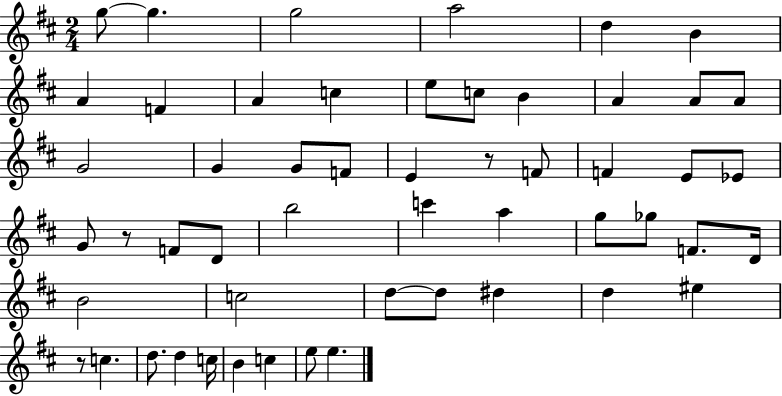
G5/e G5/q. G5/h A5/h D5/q B4/q A4/q F4/q A4/q C5/q E5/e C5/e B4/q A4/q A4/e A4/e G4/h G4/q G4/e F4/e E4/q R/e F4/e F4/q E4/e Eb4/e G4/e R/e F4/e D4/e B5/h C6/q A5/q G5/e Gb5/e F4/e. D4/s B4/h C5/h D5/e D5/e D#5/q D5/q E#5/q R/e C5/q. D5/e. D5/q C5/s B4/q C5/q E5/e E5/q.